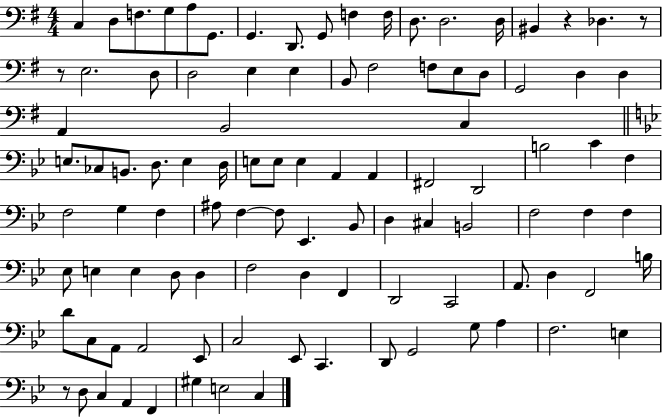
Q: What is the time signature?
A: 4/4